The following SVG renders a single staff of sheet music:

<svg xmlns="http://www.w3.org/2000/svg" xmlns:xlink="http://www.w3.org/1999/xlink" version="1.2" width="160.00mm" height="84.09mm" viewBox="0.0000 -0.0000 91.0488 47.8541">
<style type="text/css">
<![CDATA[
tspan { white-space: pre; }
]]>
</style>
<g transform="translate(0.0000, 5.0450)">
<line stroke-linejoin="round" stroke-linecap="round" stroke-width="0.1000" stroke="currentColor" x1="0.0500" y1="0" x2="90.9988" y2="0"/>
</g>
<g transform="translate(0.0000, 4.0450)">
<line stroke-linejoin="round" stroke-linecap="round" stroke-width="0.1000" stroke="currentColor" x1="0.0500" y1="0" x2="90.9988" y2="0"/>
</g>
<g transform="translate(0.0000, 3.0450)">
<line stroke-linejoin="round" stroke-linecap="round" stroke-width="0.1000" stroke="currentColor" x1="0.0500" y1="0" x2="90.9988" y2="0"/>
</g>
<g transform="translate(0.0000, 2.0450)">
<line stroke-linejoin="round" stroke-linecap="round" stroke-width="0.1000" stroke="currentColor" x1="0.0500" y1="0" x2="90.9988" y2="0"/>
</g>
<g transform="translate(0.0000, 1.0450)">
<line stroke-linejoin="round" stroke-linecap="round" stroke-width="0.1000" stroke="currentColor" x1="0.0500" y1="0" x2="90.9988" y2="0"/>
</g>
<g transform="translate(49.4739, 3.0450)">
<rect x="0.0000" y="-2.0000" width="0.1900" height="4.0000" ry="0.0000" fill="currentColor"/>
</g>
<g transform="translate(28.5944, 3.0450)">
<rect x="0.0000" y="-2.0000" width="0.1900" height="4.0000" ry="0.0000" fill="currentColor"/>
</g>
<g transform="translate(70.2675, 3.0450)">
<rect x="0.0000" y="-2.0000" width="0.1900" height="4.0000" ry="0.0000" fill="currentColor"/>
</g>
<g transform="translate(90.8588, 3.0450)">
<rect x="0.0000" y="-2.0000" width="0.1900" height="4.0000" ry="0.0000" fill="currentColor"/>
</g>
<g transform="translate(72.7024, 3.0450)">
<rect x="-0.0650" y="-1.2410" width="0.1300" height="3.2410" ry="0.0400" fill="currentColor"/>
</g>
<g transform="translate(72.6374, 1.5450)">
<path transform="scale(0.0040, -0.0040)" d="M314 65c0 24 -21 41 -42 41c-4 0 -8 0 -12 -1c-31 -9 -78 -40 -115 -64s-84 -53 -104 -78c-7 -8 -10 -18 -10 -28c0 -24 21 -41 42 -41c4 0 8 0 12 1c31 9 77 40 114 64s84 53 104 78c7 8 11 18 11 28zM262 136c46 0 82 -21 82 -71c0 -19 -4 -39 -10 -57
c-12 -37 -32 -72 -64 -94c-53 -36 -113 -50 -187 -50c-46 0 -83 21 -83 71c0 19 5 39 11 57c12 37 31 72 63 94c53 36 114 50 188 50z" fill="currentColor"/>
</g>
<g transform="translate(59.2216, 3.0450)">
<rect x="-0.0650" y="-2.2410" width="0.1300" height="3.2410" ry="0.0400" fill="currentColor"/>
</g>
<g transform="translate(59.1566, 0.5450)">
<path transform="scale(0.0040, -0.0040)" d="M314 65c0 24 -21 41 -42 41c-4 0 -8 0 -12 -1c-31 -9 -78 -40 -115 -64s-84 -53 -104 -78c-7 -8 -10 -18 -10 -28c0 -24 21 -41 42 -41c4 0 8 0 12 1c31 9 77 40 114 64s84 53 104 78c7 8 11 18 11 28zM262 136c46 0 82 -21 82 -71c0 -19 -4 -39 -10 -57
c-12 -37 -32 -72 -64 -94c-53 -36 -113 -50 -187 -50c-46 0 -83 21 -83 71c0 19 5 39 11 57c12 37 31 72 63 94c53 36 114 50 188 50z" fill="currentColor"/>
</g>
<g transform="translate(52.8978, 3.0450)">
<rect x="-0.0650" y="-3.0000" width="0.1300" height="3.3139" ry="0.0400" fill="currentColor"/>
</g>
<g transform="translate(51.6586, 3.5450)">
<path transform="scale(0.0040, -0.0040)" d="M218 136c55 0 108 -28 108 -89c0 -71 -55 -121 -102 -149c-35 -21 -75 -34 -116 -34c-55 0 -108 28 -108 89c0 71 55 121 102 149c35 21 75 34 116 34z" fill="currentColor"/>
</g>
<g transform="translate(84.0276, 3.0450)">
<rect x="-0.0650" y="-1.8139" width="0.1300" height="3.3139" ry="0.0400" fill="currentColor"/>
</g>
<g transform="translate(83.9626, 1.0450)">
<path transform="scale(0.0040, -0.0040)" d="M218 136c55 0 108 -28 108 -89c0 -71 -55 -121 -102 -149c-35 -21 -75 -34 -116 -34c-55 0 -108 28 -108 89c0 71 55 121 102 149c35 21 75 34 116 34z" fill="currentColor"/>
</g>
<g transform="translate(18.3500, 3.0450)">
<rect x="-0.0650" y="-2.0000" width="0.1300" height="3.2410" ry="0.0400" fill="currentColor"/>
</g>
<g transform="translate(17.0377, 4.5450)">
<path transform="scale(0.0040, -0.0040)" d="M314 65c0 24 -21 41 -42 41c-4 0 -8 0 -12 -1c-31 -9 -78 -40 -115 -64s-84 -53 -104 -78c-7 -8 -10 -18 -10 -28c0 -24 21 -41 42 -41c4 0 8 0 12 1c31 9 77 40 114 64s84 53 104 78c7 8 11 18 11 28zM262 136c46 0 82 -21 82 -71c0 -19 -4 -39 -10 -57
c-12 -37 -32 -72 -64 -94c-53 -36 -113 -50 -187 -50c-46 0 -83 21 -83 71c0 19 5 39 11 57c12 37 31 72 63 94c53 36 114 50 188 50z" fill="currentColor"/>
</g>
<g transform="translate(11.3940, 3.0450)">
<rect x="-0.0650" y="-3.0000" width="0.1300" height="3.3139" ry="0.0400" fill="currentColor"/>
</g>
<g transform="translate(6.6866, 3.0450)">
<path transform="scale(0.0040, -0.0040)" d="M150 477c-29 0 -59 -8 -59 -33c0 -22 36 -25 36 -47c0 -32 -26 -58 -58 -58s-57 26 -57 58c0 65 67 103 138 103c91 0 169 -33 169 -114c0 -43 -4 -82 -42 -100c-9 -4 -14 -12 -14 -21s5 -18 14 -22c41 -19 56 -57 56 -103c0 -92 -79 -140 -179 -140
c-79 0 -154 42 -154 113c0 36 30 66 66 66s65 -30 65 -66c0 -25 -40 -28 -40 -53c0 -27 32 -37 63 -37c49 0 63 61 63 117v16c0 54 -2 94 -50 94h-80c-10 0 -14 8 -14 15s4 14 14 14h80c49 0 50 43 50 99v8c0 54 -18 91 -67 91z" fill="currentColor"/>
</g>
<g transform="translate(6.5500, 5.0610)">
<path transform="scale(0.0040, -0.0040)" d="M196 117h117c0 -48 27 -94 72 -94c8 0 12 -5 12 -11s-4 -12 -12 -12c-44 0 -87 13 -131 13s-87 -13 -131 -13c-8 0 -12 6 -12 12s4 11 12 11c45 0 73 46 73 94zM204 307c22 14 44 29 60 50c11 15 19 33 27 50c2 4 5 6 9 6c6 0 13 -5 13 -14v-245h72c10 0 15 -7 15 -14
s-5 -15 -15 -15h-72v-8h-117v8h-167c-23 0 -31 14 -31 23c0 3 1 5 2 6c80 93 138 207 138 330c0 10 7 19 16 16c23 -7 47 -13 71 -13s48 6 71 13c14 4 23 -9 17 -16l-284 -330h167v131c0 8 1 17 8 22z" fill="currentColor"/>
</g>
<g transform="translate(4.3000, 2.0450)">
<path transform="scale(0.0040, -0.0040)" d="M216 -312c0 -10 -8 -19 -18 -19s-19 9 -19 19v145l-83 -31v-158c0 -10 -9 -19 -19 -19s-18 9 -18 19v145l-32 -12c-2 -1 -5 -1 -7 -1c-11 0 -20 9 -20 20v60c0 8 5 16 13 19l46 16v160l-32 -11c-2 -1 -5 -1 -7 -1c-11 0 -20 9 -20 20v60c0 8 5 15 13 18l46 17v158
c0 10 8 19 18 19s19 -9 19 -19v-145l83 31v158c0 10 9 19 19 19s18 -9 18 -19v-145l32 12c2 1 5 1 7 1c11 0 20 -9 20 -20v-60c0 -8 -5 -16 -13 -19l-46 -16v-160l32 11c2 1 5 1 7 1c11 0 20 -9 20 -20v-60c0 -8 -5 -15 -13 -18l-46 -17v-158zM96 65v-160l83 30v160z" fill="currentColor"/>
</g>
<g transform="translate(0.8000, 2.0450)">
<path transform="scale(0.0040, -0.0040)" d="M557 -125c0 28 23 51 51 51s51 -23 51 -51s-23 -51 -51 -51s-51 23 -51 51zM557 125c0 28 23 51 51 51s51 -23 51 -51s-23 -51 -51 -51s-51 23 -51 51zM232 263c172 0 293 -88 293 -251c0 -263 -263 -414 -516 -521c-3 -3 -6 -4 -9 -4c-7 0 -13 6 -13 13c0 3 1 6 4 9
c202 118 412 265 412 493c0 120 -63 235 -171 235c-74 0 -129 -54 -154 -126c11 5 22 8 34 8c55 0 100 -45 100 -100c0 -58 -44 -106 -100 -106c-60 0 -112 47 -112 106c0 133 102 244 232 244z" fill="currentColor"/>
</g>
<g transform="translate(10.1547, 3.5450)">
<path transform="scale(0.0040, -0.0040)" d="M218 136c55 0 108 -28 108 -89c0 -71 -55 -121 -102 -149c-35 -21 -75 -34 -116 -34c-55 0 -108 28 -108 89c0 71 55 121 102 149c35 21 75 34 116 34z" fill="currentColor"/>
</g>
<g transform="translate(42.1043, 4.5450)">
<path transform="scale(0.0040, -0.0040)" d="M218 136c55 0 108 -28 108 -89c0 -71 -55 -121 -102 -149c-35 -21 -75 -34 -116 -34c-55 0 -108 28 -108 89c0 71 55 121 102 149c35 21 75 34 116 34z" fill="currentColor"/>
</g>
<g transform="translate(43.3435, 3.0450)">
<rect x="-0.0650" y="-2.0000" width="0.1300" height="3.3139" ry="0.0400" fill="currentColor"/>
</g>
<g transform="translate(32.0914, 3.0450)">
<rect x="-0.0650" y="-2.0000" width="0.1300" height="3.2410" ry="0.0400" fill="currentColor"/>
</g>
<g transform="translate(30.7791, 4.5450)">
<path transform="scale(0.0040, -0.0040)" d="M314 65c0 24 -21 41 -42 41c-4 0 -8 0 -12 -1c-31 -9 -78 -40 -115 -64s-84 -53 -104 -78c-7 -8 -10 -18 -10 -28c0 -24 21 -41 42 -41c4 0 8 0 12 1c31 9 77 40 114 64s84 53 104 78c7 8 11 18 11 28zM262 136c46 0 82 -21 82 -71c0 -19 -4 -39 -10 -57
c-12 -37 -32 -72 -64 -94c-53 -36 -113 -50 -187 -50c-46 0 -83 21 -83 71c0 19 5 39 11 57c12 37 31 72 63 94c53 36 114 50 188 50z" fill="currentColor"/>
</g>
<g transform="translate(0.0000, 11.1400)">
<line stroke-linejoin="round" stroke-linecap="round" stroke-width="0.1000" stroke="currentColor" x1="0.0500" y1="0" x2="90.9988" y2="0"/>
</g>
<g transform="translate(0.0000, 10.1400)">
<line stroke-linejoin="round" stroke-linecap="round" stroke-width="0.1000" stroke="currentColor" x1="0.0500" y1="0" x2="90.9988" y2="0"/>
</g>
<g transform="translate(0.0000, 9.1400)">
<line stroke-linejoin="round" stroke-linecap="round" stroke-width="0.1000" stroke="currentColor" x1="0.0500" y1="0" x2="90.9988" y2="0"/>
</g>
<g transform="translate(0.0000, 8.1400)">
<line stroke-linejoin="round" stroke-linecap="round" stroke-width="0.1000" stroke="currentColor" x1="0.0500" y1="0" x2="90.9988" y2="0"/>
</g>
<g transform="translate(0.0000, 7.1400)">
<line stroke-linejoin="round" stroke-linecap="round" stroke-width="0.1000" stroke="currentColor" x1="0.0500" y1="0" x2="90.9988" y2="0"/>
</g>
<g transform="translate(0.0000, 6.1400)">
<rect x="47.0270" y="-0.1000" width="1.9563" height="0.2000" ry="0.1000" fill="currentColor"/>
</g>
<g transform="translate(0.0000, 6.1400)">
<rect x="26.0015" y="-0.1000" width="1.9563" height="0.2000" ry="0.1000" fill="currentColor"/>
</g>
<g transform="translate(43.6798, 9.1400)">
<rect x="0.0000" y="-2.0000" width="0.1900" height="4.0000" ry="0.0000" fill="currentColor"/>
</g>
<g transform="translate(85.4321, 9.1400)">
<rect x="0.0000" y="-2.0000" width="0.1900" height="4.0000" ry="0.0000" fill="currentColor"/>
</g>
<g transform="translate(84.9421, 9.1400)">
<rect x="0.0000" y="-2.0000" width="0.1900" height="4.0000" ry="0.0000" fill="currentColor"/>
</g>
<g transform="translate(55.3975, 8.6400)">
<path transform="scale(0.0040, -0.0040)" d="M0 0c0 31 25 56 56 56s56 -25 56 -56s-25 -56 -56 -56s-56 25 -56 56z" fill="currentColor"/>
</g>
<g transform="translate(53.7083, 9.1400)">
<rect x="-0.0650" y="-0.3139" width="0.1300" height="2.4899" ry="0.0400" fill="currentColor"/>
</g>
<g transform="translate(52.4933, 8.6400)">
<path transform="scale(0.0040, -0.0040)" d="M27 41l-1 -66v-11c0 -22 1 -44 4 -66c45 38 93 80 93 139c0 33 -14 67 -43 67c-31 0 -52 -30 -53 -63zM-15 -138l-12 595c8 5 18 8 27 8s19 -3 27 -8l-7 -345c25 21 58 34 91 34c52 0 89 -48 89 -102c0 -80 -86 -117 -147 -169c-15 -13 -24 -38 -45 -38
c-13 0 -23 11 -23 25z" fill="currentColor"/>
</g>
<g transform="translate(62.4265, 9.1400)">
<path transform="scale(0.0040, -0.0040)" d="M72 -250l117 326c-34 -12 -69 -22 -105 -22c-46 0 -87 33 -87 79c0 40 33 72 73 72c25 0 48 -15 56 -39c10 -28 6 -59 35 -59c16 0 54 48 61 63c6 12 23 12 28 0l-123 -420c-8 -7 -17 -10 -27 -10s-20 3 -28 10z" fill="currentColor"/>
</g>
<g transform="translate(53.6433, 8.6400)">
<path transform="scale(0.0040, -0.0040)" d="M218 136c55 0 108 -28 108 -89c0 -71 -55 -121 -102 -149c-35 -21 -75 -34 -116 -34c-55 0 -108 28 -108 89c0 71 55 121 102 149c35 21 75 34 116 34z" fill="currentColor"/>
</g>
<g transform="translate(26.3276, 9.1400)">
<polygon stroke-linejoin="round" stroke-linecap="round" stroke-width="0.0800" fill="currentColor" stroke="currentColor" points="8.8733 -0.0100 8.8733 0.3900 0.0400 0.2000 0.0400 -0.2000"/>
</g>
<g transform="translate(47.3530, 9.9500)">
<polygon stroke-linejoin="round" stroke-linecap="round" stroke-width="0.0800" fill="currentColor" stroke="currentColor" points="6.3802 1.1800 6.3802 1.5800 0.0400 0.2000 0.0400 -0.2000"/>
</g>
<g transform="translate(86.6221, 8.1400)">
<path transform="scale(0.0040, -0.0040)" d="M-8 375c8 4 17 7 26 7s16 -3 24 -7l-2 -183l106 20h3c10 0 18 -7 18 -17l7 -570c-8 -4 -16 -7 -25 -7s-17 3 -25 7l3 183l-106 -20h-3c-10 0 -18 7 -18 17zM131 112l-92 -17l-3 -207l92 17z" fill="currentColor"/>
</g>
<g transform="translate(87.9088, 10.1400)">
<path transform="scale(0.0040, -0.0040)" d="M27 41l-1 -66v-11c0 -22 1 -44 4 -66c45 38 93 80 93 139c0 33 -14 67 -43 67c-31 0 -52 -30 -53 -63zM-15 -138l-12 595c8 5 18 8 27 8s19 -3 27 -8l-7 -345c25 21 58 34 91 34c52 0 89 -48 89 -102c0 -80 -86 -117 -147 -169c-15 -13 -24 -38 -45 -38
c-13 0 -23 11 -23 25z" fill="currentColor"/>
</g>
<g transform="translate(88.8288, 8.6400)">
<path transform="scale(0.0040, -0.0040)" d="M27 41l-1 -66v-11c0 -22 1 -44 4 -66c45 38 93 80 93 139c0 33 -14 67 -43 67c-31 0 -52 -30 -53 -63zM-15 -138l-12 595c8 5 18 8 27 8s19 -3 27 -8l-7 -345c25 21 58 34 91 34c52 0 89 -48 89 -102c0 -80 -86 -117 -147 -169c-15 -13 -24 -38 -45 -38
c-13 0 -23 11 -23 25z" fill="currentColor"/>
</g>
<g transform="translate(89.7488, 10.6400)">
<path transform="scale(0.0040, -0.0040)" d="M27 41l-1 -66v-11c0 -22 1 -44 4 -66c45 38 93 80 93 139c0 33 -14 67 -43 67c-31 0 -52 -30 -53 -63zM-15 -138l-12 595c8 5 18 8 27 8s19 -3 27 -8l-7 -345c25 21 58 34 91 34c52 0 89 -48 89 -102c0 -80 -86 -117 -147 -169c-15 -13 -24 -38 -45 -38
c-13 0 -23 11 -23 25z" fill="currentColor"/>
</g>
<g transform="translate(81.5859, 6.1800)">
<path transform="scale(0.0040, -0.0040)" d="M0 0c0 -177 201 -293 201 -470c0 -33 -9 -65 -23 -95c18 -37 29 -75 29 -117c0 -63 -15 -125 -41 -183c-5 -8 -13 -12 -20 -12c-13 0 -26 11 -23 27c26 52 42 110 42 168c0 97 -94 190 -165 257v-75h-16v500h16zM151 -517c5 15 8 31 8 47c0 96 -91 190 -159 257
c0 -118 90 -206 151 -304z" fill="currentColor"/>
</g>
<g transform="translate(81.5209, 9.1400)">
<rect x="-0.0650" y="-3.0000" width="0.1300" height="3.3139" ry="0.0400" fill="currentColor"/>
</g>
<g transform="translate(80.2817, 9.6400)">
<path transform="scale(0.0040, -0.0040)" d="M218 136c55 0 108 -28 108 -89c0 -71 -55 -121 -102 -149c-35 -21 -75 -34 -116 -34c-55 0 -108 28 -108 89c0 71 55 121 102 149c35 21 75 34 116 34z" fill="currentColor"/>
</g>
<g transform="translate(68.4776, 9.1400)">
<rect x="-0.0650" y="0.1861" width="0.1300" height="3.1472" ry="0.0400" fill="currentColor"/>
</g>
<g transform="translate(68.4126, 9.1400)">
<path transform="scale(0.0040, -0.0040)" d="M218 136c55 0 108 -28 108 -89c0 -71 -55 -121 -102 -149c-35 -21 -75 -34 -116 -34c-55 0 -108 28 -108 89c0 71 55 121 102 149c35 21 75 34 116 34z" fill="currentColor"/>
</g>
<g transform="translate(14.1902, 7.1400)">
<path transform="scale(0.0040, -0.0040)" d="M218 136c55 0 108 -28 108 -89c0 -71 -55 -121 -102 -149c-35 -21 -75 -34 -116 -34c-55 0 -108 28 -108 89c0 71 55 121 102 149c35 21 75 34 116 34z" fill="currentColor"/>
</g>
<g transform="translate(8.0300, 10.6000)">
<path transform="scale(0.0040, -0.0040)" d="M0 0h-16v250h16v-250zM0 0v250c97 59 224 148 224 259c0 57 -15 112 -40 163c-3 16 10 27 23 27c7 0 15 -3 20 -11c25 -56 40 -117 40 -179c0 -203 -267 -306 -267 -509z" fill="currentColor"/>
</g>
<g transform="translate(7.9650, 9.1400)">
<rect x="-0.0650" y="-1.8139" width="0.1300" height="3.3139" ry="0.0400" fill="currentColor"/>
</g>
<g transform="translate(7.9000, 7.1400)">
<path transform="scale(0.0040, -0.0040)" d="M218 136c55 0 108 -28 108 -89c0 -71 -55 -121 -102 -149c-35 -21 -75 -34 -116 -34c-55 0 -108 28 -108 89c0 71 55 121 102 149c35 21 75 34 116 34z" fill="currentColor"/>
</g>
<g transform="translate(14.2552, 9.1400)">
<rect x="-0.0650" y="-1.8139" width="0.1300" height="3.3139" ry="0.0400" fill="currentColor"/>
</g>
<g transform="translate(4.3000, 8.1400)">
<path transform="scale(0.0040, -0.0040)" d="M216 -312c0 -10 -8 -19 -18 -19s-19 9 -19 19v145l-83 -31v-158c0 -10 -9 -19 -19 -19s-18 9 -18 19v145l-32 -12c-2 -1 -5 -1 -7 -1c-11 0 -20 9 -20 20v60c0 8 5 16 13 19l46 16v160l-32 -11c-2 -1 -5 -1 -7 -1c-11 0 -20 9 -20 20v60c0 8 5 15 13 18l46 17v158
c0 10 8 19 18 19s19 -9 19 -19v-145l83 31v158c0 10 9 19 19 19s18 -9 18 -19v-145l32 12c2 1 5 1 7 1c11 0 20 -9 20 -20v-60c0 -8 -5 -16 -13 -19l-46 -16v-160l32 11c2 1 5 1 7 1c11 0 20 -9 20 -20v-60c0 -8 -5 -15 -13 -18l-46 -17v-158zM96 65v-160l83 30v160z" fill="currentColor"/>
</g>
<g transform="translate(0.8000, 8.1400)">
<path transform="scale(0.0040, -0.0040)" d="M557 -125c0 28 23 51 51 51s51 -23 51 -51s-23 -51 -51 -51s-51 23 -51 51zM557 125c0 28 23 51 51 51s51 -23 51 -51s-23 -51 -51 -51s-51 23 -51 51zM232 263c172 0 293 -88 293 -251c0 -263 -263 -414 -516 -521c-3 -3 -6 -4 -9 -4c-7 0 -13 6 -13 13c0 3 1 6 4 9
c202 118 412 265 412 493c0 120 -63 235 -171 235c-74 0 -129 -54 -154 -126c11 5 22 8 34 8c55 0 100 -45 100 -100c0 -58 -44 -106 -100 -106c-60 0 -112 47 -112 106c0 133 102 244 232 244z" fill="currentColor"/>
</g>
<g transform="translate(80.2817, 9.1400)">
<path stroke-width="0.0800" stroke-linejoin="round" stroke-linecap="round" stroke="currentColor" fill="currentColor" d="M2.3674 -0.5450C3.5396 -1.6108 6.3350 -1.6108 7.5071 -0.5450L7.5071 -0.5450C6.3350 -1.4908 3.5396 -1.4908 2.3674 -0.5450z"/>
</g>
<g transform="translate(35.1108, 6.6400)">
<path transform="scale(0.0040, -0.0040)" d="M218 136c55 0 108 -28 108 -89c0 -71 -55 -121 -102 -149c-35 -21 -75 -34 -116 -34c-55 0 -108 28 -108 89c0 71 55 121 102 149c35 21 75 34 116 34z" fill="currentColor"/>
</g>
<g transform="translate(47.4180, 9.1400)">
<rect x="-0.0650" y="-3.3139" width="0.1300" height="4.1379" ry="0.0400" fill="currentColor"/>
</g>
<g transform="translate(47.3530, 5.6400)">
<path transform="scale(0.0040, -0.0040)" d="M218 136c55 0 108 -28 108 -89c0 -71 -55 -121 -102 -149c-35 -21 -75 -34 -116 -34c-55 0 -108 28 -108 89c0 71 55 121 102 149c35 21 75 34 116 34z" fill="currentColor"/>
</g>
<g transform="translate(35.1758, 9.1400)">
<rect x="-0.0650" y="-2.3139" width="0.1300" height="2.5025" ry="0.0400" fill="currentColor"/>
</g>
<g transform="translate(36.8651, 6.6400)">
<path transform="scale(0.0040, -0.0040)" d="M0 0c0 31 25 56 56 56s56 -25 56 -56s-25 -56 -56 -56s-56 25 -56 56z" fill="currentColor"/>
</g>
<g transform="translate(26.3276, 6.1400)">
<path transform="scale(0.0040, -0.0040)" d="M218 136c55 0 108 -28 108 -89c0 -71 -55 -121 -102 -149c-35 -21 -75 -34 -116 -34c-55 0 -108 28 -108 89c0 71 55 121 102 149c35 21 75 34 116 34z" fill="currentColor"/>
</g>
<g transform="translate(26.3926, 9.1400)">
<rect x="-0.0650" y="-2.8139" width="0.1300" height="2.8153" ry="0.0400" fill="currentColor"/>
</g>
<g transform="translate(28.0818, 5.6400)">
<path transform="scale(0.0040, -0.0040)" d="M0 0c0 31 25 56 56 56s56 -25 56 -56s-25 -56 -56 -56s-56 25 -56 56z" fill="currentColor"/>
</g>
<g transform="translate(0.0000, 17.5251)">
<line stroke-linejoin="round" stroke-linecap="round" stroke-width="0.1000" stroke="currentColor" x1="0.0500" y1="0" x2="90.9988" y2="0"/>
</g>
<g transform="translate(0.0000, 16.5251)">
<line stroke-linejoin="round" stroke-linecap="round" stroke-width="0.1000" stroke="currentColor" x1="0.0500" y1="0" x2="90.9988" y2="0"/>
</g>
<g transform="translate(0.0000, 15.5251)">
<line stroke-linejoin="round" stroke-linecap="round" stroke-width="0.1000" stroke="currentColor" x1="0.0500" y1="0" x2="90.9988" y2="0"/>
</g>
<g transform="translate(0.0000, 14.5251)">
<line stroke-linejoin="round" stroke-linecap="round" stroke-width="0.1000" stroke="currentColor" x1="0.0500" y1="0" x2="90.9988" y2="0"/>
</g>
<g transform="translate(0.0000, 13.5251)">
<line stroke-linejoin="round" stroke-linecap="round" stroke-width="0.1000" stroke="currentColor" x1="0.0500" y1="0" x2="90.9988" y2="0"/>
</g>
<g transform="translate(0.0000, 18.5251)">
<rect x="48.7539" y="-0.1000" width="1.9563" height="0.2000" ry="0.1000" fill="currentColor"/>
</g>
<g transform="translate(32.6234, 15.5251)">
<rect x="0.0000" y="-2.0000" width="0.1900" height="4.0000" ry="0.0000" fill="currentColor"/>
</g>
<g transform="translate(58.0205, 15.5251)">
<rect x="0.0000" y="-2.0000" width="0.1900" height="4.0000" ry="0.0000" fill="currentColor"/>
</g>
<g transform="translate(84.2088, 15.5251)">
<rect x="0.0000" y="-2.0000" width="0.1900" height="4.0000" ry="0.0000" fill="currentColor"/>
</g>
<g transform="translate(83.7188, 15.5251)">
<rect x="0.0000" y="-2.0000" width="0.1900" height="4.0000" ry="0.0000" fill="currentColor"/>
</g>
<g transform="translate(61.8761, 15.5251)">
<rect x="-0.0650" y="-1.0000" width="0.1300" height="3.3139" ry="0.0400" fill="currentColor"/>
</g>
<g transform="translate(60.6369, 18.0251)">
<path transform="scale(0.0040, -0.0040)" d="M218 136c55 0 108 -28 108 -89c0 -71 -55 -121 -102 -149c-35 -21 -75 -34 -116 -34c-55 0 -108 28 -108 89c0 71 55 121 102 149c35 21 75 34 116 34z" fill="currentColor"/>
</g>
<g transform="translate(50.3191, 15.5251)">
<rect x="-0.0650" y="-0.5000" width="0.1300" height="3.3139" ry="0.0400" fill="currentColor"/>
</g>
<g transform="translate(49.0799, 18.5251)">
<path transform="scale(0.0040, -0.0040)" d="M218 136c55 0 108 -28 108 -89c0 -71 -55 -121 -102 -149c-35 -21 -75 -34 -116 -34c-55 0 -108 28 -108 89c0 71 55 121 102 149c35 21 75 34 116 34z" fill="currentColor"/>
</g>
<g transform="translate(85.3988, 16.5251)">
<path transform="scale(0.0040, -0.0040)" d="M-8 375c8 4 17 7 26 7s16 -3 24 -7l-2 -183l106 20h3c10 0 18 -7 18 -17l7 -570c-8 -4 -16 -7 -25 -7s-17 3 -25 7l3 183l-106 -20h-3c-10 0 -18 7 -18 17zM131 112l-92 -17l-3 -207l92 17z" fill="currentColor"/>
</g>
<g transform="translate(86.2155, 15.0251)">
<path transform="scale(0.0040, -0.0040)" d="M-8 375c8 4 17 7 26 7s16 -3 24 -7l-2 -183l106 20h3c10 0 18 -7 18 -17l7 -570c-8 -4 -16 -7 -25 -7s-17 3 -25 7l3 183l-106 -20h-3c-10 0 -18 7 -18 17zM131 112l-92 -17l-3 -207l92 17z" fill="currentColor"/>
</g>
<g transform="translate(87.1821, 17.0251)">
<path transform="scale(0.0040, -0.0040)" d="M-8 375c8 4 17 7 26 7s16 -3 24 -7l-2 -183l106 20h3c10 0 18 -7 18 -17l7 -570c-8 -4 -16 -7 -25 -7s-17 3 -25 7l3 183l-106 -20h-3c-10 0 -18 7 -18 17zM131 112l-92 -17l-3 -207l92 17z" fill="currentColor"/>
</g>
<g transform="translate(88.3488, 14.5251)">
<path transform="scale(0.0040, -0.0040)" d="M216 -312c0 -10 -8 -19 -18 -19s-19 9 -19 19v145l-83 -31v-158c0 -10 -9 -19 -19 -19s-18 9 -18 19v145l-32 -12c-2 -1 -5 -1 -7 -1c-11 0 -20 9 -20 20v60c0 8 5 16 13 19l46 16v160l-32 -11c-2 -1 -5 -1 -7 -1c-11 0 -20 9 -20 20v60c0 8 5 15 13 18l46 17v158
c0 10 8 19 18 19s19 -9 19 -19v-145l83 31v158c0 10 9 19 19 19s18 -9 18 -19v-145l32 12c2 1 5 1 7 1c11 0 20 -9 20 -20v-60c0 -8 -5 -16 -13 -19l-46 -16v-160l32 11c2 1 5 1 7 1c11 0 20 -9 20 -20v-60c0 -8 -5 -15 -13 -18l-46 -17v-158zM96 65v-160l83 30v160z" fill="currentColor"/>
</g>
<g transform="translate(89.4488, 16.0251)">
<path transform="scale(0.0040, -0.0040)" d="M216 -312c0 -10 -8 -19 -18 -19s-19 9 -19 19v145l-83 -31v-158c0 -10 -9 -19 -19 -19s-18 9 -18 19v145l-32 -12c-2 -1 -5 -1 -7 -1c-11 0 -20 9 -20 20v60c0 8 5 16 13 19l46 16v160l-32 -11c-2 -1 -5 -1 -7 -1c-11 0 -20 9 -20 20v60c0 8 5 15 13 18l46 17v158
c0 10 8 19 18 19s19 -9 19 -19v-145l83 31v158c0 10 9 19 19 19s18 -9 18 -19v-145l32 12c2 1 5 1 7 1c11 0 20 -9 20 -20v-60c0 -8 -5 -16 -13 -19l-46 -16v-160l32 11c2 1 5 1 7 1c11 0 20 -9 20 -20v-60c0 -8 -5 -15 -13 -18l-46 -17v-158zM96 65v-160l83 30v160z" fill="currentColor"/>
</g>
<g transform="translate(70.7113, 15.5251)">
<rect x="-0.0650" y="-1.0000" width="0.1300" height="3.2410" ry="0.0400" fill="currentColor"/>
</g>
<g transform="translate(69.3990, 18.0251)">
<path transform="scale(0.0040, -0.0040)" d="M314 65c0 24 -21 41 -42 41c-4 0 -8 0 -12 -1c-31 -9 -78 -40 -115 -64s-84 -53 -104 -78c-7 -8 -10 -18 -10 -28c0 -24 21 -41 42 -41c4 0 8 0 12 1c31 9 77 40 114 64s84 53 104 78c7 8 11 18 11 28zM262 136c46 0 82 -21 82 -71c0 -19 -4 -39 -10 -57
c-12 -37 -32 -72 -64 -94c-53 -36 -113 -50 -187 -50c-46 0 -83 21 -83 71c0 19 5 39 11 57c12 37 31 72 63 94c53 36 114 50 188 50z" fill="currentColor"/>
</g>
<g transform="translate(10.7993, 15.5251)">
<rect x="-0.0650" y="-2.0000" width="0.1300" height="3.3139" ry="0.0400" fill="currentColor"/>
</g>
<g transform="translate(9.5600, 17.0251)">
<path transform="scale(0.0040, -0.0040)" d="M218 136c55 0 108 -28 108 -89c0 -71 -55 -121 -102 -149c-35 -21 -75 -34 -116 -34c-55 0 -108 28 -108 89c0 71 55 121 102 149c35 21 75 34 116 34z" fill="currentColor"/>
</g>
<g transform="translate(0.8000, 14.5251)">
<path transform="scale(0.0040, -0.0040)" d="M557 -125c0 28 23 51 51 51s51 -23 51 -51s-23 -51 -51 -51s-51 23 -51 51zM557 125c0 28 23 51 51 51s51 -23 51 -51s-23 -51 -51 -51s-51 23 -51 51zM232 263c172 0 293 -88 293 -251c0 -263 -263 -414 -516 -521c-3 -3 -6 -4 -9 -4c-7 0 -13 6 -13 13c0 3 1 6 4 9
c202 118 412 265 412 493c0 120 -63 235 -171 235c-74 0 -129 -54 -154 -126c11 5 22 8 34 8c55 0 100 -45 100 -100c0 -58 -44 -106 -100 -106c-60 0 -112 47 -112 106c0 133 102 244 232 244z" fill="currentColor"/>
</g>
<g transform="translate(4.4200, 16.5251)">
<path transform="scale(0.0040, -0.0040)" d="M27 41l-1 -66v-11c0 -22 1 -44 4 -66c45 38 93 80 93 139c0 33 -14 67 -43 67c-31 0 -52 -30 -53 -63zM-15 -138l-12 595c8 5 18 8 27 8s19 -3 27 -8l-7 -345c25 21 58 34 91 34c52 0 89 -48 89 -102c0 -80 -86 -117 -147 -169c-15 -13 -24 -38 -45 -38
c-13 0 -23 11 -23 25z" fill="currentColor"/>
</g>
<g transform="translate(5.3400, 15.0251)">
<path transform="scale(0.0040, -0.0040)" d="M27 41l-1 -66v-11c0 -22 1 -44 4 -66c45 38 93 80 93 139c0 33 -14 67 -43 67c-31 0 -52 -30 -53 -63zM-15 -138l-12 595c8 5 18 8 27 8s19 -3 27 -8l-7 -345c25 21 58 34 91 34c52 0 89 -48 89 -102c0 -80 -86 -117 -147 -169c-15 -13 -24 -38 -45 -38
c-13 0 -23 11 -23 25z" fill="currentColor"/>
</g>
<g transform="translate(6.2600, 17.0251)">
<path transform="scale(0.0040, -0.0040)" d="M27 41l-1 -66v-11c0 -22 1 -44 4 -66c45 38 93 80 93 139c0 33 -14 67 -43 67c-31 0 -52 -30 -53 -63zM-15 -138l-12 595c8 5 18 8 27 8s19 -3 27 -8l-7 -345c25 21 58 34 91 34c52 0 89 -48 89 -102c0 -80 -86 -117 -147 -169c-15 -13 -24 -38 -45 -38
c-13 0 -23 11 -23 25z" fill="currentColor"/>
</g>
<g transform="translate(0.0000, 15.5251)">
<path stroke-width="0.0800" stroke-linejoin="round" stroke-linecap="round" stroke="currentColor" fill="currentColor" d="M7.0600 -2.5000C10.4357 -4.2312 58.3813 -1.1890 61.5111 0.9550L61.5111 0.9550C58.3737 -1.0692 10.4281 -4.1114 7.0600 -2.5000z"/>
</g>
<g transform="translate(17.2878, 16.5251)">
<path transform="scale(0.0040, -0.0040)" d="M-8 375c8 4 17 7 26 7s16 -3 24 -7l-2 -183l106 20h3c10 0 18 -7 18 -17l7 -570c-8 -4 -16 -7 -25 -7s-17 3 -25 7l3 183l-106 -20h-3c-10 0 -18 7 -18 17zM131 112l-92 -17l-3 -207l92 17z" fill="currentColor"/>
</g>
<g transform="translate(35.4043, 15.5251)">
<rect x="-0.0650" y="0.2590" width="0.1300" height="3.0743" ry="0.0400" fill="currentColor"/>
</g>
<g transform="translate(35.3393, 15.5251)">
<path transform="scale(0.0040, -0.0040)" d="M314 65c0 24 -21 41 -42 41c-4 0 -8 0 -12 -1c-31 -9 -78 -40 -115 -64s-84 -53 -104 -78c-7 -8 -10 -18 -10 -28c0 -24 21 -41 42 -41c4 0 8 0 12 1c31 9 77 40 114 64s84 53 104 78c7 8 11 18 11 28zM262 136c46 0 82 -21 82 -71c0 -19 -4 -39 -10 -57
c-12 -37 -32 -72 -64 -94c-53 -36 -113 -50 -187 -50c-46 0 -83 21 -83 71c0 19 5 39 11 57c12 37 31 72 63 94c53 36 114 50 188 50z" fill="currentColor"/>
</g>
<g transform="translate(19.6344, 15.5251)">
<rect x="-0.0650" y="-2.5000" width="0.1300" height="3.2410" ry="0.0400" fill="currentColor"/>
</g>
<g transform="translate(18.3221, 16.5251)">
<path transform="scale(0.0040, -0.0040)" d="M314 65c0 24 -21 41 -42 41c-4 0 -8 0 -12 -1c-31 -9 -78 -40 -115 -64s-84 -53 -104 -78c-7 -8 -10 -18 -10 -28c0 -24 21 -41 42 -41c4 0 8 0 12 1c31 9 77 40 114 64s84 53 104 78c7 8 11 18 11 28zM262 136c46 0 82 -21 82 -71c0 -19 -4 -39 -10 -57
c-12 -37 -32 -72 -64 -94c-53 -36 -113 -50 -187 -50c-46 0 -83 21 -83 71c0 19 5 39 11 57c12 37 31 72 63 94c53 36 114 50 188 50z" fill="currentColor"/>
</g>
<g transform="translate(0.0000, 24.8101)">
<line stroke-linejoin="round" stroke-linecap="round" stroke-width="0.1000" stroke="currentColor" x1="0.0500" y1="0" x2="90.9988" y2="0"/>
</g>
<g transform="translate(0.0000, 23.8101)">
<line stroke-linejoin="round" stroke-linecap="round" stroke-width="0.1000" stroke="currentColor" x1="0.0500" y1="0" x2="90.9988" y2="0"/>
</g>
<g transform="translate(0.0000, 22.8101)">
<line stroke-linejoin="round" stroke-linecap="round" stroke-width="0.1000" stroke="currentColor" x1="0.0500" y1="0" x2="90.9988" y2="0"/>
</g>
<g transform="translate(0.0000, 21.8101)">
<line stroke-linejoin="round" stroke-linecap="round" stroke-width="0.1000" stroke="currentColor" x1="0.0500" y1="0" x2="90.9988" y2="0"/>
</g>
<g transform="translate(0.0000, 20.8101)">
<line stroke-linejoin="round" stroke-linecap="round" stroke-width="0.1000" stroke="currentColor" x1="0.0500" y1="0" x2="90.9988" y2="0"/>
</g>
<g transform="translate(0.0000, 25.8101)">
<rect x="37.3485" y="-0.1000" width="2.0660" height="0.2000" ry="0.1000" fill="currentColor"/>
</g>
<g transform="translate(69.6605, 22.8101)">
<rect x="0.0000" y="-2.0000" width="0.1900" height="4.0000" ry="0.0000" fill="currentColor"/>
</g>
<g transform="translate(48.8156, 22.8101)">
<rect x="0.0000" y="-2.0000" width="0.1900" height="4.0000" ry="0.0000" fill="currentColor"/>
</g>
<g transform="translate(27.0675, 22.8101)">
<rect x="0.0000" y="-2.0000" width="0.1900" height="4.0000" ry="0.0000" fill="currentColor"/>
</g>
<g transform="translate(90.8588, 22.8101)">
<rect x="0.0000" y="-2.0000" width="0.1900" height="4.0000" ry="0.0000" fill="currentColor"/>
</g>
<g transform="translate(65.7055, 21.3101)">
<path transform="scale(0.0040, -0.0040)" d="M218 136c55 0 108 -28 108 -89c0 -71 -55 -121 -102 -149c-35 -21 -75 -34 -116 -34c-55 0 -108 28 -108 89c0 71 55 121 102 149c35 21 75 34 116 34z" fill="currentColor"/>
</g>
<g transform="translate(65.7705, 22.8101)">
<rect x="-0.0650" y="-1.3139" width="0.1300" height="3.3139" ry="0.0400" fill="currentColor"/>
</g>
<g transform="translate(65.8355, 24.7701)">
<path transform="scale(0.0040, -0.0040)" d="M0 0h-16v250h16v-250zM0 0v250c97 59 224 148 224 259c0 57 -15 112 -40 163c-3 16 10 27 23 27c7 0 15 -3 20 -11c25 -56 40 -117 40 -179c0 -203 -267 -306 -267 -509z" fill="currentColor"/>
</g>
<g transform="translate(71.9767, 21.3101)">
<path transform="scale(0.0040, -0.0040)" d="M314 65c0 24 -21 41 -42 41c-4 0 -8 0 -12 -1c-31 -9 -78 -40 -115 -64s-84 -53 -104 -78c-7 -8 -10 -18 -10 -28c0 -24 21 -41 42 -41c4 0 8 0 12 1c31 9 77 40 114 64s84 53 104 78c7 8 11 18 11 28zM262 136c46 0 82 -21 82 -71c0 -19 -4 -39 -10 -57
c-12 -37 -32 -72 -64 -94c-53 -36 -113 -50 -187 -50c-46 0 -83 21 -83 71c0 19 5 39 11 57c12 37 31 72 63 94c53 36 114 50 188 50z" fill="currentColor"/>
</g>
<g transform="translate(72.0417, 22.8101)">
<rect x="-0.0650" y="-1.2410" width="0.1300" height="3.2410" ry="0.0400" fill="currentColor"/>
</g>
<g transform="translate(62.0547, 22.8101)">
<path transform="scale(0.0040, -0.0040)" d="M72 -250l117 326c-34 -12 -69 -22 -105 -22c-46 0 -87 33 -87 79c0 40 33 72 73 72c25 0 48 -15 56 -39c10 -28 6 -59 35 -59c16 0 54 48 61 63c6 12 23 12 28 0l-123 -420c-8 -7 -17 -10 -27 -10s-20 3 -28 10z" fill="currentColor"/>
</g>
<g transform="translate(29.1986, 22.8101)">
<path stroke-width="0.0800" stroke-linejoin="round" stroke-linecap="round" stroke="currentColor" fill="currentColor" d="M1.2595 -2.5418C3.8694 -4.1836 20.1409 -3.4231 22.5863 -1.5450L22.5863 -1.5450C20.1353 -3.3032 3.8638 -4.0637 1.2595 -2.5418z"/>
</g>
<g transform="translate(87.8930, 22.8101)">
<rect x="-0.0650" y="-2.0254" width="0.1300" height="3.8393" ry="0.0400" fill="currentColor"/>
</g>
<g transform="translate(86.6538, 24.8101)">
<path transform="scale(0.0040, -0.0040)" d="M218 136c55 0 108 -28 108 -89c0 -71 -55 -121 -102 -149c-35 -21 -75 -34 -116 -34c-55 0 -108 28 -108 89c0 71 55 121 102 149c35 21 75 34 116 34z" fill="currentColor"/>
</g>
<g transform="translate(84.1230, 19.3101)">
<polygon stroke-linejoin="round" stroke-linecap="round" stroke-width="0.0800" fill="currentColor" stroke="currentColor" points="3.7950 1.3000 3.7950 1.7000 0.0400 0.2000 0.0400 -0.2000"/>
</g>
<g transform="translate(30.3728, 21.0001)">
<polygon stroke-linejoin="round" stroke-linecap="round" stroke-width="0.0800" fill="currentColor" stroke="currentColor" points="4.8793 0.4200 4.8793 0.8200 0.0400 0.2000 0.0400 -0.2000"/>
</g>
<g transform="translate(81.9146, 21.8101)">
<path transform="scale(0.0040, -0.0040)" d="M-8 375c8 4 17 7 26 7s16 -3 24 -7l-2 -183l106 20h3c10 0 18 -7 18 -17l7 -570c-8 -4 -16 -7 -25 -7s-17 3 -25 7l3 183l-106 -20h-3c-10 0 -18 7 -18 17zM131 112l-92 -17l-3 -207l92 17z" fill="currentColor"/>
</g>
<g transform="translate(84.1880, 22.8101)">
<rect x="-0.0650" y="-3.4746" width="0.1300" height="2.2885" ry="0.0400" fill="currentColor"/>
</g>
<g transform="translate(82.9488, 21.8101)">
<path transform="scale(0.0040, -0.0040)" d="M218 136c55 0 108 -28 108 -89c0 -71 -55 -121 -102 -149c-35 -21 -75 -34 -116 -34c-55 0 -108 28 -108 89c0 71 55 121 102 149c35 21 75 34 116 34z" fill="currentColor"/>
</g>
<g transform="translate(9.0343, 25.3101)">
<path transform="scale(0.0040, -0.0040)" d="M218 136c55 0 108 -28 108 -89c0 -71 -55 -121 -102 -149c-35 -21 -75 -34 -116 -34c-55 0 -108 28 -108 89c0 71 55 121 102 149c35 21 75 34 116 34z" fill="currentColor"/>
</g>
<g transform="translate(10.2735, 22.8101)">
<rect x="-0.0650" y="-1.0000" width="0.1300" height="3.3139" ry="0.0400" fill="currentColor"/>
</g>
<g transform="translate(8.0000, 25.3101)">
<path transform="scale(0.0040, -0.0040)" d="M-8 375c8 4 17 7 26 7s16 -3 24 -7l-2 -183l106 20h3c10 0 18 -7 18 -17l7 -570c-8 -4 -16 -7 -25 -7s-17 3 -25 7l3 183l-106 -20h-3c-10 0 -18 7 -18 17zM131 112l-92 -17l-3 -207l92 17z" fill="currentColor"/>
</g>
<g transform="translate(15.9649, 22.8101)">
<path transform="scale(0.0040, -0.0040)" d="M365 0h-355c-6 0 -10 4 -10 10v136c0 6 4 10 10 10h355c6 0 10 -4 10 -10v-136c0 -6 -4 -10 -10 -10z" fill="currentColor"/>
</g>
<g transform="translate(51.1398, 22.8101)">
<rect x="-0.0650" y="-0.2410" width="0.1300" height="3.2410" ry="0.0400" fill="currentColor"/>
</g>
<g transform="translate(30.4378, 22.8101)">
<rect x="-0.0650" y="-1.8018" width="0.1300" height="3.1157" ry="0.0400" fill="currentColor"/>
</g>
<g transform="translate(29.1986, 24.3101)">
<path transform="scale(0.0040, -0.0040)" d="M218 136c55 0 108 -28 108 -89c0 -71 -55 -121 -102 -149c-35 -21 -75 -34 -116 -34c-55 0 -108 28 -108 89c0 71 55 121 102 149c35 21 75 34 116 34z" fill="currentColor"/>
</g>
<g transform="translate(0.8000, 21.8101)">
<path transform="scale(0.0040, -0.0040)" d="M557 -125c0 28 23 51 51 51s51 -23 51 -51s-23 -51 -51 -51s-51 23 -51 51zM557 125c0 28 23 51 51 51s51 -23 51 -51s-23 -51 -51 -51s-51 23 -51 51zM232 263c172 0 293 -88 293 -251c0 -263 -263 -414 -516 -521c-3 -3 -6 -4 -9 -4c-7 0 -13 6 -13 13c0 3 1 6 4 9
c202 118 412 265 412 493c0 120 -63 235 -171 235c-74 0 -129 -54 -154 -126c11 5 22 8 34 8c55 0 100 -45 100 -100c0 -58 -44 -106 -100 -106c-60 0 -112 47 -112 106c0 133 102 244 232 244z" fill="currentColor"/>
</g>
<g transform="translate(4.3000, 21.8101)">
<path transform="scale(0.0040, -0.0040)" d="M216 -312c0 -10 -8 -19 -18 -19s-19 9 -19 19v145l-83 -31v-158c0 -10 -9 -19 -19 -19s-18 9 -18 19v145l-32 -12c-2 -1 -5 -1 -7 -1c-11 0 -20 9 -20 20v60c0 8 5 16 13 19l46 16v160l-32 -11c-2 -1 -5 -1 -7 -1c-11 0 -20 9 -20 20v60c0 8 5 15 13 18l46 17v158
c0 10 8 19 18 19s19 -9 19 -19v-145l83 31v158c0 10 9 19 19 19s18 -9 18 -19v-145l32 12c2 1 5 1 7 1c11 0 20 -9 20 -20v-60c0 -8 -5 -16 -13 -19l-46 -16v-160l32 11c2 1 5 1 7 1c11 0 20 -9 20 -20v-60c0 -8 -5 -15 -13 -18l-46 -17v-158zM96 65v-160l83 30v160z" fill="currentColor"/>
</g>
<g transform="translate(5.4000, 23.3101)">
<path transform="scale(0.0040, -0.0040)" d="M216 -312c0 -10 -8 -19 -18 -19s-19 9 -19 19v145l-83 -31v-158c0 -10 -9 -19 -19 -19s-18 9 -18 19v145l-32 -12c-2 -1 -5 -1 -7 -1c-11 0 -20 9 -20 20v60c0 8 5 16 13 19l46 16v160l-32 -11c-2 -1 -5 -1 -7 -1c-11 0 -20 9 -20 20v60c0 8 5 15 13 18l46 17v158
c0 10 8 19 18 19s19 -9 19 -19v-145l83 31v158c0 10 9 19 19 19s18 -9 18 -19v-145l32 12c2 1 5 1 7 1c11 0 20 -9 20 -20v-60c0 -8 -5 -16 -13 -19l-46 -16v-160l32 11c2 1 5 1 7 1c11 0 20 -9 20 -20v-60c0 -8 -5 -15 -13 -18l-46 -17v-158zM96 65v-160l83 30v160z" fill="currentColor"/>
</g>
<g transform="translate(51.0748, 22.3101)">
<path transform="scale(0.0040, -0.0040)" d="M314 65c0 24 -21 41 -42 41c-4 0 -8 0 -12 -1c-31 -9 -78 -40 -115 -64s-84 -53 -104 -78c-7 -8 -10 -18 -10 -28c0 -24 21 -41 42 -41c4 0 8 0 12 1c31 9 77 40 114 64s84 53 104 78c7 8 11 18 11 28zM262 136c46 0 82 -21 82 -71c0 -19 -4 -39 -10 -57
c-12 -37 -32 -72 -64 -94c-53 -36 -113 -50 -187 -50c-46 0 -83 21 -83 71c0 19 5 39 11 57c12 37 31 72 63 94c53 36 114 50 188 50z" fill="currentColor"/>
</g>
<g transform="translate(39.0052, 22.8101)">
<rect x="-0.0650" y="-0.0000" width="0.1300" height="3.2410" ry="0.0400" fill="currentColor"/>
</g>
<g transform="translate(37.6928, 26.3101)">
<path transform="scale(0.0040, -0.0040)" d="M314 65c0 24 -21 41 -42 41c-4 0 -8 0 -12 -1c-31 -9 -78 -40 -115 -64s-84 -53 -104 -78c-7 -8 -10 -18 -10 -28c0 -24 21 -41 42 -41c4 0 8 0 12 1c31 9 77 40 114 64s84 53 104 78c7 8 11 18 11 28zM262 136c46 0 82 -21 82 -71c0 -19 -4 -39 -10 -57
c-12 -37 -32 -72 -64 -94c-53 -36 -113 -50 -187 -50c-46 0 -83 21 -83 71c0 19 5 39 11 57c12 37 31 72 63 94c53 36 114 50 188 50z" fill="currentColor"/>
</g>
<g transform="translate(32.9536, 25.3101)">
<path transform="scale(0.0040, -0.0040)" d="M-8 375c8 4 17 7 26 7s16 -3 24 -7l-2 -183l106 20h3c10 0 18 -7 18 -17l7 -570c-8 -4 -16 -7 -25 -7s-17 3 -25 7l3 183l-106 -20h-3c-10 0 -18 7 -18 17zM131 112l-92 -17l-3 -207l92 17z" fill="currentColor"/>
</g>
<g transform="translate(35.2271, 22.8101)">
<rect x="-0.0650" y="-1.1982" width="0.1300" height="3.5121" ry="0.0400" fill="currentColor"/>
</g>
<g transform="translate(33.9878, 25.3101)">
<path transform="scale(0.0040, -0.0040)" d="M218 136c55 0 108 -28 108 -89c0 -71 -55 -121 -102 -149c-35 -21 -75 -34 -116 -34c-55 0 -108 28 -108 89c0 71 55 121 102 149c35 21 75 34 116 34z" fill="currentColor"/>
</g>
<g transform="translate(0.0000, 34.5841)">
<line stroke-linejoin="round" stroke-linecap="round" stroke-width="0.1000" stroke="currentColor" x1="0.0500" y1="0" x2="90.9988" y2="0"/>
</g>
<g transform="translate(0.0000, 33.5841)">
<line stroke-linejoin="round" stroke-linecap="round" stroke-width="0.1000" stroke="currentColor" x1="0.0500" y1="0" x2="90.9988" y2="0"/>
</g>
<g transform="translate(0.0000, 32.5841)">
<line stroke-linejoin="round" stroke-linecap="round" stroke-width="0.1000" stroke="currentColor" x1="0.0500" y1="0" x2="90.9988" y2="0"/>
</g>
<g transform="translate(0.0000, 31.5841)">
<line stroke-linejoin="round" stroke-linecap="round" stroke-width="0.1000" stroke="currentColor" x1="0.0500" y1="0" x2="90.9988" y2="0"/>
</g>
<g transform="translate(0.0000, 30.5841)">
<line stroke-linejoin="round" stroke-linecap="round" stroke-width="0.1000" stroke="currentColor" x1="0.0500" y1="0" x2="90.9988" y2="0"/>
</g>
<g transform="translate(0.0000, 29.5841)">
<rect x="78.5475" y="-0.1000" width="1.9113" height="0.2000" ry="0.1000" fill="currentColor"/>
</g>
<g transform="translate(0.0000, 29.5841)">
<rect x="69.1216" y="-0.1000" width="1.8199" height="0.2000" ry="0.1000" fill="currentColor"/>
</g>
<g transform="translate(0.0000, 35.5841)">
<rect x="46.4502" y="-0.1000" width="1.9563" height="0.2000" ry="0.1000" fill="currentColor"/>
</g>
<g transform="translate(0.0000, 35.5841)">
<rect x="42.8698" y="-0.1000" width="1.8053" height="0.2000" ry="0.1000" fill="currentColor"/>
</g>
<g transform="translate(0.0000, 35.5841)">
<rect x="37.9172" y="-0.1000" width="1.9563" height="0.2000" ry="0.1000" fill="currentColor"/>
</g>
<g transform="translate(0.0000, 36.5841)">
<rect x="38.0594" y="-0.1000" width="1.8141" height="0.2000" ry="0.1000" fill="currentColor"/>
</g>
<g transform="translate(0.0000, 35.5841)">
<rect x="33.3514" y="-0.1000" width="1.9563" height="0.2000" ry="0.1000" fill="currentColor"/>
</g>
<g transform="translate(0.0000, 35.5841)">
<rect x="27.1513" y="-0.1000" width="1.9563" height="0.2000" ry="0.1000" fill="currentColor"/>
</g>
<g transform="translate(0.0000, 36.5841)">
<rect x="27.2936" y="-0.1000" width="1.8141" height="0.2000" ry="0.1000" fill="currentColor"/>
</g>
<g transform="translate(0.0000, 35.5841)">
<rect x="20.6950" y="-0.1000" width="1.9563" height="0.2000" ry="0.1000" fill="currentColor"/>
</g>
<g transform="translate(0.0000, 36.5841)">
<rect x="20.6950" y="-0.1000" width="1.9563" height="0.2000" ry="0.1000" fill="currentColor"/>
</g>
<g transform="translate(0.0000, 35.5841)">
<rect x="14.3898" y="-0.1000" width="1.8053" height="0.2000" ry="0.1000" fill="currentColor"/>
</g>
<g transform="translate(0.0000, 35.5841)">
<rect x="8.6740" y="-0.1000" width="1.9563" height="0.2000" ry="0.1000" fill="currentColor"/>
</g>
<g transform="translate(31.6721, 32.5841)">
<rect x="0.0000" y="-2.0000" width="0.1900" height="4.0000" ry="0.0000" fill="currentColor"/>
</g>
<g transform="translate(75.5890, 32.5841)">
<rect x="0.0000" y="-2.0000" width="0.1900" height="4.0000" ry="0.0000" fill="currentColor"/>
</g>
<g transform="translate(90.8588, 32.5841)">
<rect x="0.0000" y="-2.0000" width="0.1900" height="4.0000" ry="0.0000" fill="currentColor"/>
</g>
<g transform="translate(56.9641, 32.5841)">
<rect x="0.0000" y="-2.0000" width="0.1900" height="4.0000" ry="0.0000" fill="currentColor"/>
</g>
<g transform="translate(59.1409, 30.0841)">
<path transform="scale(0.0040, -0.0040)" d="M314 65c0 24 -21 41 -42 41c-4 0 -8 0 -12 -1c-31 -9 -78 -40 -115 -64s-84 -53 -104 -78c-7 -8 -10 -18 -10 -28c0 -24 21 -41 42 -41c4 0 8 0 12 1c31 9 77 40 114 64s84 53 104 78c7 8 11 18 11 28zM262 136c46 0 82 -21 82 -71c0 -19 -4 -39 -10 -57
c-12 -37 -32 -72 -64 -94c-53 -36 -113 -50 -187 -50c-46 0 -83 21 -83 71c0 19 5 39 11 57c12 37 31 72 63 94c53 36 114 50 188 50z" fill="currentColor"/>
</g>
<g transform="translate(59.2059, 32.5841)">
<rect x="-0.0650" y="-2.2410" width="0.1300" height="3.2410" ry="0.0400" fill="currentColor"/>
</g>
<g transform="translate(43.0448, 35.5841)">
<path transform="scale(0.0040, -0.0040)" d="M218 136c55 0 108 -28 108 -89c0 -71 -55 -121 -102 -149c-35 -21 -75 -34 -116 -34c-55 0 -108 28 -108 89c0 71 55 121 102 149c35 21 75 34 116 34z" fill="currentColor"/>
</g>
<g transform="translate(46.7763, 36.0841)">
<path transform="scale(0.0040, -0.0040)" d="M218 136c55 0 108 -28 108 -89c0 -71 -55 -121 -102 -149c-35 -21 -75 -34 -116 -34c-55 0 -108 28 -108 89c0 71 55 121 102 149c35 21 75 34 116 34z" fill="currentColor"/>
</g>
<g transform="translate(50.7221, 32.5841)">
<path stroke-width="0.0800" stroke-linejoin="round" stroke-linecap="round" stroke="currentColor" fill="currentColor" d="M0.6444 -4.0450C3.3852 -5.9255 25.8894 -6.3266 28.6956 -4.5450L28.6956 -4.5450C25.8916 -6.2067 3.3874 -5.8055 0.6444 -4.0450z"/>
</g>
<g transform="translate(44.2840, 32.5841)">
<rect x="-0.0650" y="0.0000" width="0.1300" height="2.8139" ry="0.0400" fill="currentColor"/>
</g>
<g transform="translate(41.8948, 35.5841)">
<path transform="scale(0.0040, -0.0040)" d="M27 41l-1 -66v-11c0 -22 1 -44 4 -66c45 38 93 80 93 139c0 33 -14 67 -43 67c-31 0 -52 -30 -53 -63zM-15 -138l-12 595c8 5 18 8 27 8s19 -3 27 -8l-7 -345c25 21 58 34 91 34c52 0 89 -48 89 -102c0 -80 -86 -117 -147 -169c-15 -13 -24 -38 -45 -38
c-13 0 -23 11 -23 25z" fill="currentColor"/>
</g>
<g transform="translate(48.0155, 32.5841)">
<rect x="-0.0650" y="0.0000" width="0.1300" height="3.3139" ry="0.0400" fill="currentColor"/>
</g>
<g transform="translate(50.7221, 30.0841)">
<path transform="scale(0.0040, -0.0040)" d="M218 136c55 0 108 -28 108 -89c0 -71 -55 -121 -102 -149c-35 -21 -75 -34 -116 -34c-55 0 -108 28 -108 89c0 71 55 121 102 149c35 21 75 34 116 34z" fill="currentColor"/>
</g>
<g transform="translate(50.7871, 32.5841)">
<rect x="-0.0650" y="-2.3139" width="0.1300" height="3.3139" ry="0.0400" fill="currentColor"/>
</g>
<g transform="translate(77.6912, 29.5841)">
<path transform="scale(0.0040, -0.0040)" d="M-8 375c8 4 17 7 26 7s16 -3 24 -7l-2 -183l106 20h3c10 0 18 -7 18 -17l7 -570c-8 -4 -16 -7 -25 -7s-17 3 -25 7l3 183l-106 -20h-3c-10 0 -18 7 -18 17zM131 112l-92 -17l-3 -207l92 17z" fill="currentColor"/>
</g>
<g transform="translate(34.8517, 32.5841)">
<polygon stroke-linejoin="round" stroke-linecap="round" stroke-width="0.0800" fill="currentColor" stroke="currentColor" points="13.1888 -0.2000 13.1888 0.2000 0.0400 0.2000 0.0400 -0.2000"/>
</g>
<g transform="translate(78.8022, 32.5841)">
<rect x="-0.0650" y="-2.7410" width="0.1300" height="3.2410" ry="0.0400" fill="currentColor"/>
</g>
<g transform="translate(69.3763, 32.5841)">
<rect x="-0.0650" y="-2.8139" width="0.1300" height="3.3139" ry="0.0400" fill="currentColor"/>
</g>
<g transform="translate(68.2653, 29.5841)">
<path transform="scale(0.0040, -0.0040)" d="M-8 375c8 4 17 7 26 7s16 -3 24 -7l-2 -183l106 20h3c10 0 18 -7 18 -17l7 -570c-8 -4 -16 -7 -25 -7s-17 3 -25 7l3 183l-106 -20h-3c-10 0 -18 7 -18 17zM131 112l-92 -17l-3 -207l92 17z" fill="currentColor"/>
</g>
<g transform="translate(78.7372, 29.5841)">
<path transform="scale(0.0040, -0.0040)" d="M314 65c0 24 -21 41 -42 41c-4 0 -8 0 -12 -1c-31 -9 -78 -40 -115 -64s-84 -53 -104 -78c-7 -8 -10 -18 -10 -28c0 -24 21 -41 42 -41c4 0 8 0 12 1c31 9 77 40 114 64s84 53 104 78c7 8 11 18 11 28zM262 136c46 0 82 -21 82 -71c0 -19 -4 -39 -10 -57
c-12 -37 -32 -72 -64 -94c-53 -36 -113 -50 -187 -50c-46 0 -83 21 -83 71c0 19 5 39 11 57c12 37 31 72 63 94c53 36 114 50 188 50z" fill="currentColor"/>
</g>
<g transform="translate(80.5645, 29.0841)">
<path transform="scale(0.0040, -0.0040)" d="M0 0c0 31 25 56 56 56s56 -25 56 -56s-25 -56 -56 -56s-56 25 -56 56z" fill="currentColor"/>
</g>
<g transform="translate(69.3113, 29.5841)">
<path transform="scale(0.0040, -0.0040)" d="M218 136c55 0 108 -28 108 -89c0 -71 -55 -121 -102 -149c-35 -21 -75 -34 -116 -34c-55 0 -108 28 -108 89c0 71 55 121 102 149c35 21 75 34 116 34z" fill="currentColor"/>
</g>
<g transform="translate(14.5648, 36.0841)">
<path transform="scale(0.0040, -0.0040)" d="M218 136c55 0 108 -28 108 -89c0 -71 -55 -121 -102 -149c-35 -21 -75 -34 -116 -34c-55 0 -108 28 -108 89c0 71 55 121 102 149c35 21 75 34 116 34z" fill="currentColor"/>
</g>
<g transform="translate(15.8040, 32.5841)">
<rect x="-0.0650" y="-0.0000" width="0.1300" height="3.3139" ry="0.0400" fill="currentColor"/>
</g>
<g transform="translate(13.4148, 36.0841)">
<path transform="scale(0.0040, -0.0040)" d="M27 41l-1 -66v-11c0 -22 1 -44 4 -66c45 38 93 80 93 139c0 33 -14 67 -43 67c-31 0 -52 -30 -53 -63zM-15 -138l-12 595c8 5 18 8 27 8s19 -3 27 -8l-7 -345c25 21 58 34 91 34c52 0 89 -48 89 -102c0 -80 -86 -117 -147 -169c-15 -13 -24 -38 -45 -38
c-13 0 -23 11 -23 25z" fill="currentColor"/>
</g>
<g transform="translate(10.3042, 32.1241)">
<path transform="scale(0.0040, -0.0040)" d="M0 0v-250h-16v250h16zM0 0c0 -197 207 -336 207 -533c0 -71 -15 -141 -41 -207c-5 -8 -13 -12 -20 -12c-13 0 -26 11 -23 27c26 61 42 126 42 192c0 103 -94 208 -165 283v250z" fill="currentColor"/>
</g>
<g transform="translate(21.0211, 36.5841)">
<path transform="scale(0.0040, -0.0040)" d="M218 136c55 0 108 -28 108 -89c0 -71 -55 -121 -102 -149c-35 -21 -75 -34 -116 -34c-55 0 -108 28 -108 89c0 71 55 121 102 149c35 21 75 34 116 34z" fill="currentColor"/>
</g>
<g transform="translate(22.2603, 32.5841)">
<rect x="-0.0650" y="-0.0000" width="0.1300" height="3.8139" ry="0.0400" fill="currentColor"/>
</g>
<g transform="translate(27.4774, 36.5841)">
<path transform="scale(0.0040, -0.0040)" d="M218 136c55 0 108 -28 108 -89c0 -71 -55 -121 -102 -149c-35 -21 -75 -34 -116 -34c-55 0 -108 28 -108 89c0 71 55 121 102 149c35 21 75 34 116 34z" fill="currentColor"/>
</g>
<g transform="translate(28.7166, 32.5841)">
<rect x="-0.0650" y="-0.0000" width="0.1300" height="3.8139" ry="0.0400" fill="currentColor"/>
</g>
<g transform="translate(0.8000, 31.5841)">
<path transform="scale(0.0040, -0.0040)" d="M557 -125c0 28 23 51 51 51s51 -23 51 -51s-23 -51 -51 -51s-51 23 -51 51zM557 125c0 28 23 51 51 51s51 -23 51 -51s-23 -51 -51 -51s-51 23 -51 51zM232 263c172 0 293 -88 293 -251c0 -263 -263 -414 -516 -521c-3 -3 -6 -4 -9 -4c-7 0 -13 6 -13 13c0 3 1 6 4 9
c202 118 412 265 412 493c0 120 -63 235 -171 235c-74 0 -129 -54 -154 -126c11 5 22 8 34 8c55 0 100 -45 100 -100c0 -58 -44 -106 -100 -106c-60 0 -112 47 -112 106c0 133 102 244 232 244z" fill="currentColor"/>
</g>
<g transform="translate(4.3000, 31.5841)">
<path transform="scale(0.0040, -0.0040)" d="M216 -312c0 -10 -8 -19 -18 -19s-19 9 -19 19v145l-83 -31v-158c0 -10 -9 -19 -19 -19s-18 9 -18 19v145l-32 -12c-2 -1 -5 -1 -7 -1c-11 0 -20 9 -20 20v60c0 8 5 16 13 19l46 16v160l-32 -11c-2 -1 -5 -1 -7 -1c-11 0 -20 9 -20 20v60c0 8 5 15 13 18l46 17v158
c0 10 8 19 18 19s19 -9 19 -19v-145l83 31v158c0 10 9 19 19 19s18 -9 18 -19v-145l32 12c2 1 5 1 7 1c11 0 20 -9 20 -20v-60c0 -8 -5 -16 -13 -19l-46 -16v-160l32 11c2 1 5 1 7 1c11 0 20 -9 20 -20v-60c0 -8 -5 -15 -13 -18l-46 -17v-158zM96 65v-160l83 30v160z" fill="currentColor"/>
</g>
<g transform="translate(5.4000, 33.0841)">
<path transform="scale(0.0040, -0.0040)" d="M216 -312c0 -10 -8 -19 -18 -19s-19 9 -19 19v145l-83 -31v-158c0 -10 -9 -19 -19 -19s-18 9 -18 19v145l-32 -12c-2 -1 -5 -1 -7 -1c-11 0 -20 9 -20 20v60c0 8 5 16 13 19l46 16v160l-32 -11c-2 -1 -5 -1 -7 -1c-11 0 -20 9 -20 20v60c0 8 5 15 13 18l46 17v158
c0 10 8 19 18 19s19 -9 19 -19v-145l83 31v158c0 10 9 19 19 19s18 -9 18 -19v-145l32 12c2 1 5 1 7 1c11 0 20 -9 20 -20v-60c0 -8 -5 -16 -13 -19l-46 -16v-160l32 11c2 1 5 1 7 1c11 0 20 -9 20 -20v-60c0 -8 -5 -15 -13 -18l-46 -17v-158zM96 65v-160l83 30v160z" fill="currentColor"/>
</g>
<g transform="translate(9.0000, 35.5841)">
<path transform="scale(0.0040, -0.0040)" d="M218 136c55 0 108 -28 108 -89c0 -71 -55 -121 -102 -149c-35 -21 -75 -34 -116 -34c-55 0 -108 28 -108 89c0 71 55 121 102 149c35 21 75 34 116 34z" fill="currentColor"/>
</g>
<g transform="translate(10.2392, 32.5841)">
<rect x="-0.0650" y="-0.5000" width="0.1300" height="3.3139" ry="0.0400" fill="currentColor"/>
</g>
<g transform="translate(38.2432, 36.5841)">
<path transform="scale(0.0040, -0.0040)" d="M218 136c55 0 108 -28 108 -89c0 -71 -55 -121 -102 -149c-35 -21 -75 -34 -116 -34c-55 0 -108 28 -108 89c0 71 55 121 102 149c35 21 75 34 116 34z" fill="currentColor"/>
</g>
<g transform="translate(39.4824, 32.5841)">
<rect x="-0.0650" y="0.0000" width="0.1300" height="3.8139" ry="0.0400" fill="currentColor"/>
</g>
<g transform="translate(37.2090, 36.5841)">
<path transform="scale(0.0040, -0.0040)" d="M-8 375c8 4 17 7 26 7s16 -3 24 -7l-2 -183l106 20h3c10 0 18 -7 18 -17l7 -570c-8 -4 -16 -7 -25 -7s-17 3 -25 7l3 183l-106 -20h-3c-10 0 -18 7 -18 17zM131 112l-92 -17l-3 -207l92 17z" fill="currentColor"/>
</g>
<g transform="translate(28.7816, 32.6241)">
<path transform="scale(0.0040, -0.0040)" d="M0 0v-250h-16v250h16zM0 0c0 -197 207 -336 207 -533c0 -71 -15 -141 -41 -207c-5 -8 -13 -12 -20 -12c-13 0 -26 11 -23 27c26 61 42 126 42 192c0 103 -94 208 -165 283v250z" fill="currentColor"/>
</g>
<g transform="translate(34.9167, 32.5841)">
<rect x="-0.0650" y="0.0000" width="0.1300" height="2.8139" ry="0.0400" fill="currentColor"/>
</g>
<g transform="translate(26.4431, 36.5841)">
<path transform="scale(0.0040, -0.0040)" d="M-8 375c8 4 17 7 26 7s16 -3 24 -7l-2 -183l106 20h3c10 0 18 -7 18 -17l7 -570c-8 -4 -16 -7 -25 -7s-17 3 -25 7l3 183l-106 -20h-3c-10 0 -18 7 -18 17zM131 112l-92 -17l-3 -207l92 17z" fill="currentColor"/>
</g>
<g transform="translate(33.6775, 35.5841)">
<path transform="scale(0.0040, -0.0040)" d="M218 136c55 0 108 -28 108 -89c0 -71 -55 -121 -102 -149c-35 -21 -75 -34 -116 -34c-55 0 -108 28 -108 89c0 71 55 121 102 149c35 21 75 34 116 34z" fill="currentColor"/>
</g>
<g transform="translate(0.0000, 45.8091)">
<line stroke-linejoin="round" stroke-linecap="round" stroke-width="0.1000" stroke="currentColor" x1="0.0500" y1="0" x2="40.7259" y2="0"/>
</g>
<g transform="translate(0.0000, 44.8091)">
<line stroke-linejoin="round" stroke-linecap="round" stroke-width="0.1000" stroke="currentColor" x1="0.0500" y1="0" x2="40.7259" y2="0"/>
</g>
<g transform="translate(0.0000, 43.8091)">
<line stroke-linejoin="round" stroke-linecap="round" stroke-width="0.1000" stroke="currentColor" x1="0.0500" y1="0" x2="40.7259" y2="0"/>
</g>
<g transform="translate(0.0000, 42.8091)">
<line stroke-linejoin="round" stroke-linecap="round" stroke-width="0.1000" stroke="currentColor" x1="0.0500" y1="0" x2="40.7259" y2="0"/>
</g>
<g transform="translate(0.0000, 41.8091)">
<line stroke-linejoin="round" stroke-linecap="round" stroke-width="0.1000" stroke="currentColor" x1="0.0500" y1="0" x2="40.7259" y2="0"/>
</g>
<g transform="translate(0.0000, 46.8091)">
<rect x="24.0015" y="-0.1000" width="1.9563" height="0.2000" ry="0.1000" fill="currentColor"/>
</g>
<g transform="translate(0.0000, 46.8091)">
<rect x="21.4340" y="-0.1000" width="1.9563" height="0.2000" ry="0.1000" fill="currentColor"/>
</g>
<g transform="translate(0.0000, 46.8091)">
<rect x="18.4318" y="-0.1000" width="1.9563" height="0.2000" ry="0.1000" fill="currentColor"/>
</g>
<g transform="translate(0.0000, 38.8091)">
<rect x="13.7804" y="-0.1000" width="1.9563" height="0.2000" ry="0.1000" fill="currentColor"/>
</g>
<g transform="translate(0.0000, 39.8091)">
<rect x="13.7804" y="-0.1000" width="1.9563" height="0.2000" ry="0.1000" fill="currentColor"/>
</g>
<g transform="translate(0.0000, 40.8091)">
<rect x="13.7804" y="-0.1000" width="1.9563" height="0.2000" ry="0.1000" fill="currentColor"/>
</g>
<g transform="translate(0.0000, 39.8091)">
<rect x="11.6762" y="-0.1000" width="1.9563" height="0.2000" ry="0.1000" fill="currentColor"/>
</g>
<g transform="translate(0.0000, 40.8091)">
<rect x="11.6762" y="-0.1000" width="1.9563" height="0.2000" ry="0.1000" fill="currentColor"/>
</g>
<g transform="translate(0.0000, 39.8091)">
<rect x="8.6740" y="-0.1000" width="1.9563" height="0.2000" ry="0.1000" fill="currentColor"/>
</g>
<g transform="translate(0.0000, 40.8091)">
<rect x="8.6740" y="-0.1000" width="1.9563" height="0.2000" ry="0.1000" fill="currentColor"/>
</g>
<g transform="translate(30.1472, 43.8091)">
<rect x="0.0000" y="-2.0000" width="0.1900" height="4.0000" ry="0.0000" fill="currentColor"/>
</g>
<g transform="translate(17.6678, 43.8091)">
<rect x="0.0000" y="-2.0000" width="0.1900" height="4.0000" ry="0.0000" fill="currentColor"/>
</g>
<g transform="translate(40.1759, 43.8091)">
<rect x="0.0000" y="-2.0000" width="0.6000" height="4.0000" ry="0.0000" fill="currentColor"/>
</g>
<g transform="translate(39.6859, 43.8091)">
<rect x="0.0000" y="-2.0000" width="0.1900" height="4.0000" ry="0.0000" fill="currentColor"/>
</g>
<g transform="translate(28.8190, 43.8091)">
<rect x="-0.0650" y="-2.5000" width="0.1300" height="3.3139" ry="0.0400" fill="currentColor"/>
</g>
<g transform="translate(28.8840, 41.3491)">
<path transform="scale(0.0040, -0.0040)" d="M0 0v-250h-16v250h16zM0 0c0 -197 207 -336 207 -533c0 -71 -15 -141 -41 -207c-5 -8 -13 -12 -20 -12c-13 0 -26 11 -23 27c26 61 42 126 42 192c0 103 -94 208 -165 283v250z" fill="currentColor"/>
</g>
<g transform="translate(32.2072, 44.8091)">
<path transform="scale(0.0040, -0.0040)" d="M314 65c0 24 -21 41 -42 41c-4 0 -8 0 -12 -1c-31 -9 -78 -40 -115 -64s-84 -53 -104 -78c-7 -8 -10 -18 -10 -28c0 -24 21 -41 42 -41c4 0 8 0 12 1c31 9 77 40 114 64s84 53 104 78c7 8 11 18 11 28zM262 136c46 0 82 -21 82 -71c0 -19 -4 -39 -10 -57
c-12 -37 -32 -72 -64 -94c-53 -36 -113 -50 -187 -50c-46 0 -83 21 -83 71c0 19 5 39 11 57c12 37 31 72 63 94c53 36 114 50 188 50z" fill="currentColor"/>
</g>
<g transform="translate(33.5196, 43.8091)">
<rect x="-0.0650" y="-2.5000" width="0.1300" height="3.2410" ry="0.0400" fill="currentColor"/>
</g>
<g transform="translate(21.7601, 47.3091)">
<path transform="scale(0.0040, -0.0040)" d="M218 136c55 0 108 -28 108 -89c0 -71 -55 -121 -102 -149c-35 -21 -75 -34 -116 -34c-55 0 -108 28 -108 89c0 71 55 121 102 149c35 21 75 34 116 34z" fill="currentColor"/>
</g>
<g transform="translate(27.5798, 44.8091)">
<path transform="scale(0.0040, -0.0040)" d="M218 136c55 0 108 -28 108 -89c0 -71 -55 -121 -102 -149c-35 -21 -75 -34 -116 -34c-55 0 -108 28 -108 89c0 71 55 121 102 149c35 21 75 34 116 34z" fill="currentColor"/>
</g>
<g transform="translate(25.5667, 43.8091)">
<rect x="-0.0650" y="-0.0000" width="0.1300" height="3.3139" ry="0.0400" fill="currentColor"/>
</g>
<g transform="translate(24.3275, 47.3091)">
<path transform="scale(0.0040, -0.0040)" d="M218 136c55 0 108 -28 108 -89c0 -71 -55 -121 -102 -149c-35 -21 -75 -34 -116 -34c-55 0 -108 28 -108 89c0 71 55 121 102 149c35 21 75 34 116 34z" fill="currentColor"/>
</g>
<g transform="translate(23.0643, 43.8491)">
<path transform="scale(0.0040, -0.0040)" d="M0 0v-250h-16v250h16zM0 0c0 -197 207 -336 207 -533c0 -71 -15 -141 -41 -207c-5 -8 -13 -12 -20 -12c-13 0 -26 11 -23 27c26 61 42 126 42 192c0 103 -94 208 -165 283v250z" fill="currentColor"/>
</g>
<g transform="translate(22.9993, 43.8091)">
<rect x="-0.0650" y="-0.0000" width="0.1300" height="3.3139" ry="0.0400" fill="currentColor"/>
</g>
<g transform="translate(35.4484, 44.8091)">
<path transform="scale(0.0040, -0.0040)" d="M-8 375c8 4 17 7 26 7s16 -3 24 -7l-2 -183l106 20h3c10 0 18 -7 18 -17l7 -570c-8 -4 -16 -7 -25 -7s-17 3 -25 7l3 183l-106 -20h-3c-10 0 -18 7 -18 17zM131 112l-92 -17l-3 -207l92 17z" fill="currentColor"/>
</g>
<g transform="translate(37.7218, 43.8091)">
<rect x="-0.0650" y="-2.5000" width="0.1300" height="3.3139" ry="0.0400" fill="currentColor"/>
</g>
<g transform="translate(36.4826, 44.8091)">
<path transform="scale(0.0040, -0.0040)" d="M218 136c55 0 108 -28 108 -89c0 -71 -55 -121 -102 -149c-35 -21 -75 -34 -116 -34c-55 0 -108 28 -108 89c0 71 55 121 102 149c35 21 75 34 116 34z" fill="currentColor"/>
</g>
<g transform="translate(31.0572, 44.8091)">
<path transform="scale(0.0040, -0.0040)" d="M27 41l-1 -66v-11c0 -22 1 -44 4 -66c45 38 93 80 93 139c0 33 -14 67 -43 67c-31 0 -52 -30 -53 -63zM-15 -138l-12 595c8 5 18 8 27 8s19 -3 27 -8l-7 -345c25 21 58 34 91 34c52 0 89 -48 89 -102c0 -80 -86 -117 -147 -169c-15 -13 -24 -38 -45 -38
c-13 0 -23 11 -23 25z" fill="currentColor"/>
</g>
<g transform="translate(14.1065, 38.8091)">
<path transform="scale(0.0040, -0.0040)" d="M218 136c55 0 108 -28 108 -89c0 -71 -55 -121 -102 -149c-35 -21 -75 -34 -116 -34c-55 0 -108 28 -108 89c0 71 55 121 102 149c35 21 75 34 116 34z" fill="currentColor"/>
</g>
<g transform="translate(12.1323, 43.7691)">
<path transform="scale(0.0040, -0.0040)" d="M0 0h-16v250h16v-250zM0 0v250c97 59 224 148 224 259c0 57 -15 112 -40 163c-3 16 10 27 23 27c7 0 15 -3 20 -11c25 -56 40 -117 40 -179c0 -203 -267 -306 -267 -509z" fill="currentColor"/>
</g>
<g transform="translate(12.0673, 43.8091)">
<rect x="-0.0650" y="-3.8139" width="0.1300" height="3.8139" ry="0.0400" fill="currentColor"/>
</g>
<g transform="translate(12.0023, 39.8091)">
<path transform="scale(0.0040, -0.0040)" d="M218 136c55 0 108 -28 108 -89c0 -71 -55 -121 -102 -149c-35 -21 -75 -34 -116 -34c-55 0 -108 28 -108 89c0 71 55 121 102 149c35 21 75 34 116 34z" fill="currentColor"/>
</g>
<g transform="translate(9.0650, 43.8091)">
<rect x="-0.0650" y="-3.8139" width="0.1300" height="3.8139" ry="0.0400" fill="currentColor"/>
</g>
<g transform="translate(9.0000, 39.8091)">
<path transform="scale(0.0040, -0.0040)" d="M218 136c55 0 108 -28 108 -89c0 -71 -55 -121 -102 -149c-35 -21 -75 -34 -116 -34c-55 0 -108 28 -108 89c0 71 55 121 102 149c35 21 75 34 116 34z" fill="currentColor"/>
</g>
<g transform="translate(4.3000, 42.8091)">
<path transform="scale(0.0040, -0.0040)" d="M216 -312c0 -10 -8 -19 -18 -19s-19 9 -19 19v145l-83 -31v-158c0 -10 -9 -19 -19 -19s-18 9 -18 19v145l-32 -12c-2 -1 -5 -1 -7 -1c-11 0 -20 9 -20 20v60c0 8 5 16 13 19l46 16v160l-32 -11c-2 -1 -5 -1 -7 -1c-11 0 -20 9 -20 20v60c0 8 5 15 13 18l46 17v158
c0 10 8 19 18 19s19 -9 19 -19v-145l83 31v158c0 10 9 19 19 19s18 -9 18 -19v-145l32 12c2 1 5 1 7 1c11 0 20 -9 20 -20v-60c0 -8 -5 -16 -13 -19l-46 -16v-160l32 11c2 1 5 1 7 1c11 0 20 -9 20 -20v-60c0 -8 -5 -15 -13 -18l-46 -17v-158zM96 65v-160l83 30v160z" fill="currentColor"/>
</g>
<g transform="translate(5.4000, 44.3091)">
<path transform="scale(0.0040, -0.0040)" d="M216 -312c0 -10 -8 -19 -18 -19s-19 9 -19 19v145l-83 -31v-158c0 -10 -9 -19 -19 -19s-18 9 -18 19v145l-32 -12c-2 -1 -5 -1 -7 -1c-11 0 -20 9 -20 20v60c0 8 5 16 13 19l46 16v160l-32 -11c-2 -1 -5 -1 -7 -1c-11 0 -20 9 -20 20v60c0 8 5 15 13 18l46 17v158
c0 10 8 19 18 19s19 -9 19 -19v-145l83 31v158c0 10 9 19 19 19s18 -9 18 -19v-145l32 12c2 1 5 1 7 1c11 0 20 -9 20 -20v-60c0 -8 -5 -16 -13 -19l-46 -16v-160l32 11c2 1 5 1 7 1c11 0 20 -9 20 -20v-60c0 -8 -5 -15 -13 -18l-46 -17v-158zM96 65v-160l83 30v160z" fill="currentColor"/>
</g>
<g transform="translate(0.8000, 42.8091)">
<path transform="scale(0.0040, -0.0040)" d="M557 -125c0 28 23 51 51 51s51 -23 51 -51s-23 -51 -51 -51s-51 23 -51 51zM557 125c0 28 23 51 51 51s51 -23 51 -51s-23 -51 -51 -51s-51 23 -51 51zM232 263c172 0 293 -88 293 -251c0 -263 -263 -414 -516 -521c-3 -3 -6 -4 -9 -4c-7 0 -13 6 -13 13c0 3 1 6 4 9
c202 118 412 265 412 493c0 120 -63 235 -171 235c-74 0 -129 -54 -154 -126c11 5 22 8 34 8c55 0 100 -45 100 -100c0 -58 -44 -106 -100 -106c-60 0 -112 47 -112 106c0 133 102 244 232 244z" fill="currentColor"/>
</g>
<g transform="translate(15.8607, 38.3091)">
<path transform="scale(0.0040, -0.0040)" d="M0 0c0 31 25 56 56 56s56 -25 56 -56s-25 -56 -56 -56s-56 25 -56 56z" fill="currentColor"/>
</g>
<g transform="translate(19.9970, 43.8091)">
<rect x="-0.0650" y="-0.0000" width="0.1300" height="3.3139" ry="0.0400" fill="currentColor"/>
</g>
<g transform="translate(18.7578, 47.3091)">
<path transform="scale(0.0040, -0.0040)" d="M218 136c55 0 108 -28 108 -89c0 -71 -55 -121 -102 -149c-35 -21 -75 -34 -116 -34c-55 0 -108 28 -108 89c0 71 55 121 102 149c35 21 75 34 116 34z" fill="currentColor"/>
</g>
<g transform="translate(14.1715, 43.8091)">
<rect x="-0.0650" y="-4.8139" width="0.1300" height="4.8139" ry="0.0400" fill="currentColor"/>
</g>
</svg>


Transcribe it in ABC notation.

X:1
T:
M:3/4
L:1/8
K:G clef=bass
C,2 A,,4 | A,,4 A,,2 | C,2 B,4 | G,4 A,2 |
A, A,2 C3/2 B,3/2 | D _E,3/2 z D,2 (C,/2 ||
K:Cm clef=bass
A,,2 =B,,4 | D,4 E,,2 | F,,2) F,,4 ||
K:Bm clef=bass
=F,,2 z4 | (A,, =F,, D,,4 | E,4) z G, | G,4 =F, G,, |
E,, _D,,2 C,,2 =C,, | E,, =C,, _E,, D,, (B,2 | B,4 =C2 | =C6) |
E2 E G3 | D,,2 D,, D,,2 B,, | _B,,4 =B,,2 |]